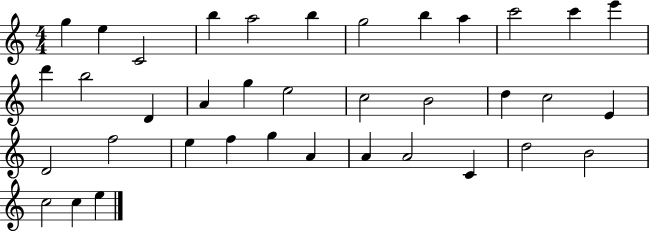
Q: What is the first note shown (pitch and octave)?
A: G5